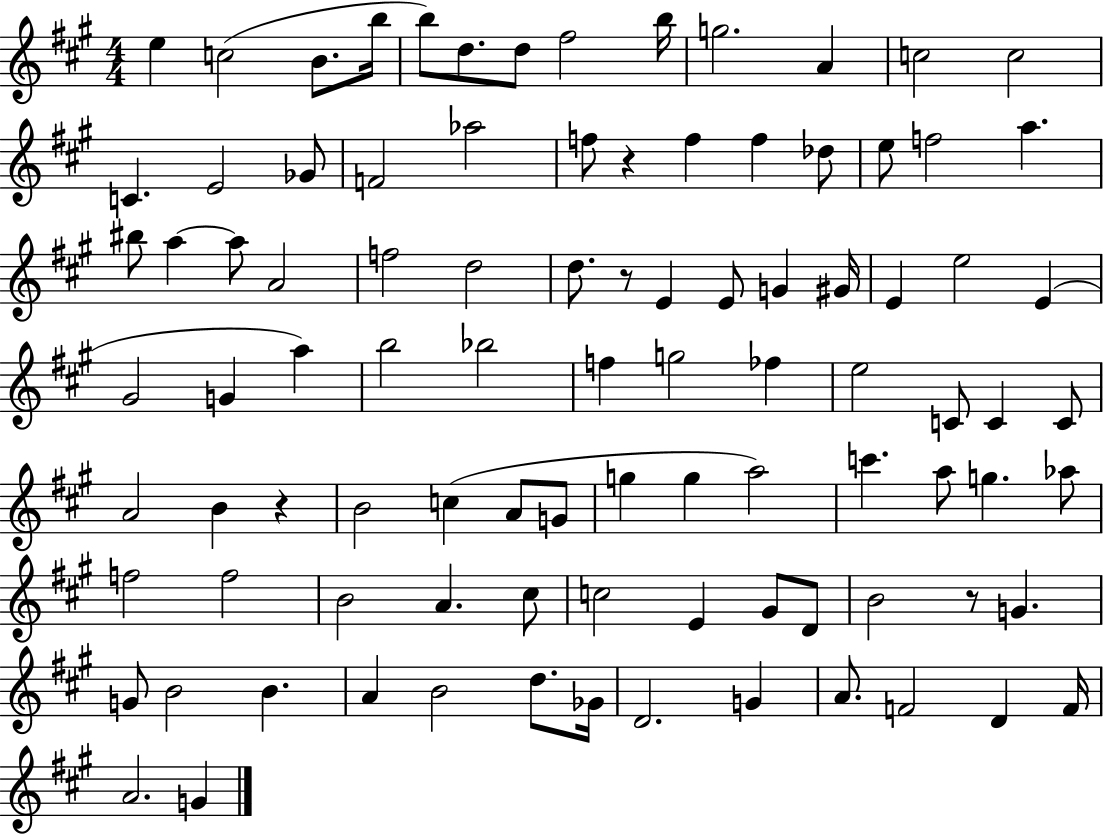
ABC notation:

X:1
T:
M:4/4
L:1/8
K:A
e2 (=c4 B3/2 b/2 | b) d3/2 d f4 b/2 | =g6 A2 | =c4 =c4 |
=C3 E4 _G | =F4 _a4 | =f z2 =f2 =f2 _d | e =f4 a3 |
^b a2- a A4 | =f4 d4 | d3/2 z E2 E =G2 ^G/2 | E2 e4 (E2 |
G4 =G2 a2) | b4 _b4 | =f2 =g4 _f2 | e4 =C =C2 =C |
A4 B2 z2 | B4 (=c2 A =G | =g2 =g2 a4) | =c'3 a =g3 _a |
=f4 =f4 | B4 A3 c | =c4 E2 G D | B4 z =G3 |
=G B4 B3 | A2 B4 d3/2 _G/2 | D6 =G2 | A3/2 =F4 D2 =F/2 |
A6 =G2 |]